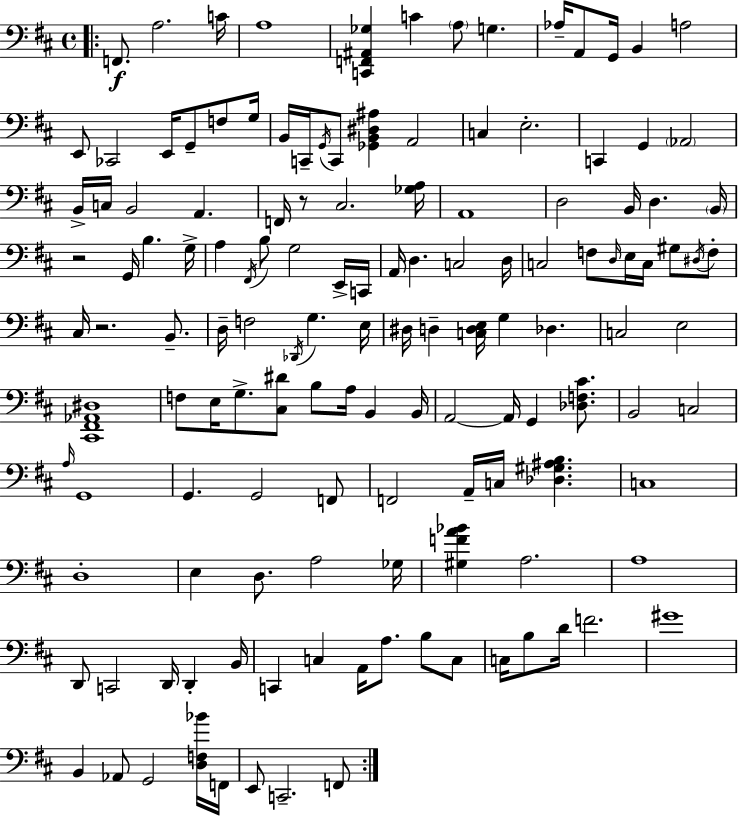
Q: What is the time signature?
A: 4/4